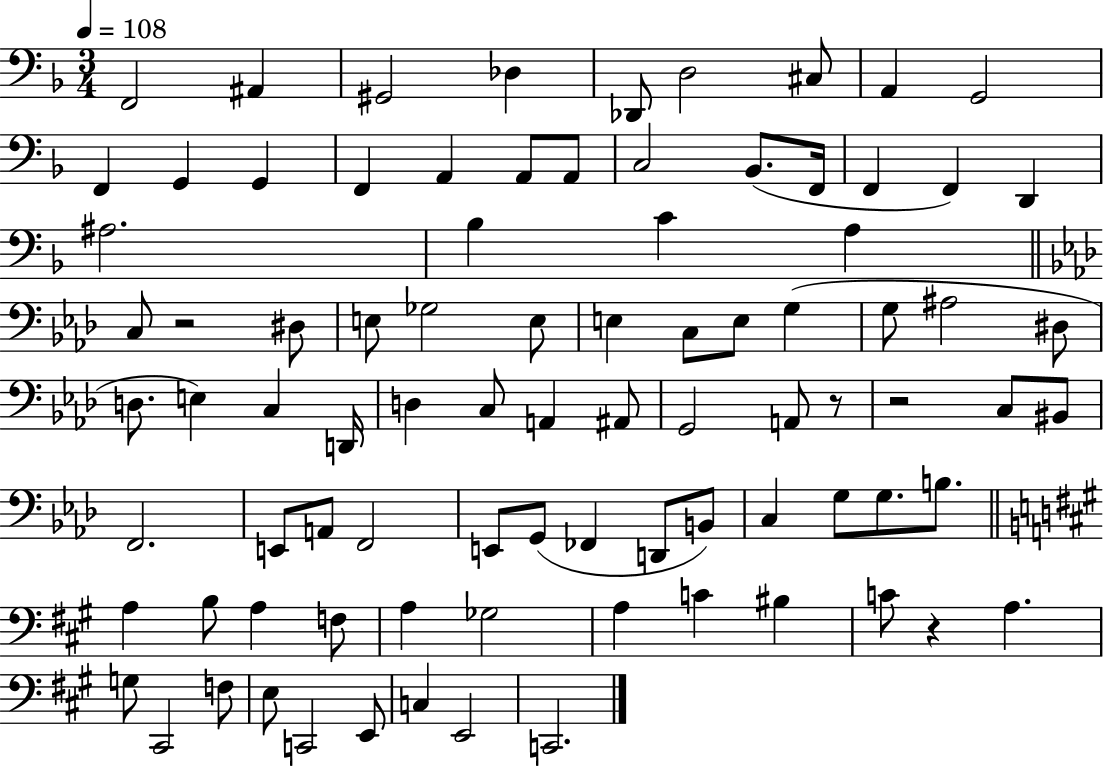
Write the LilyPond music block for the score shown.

{
  \clef bass
  \numericTimeSignature
  \time 3/4
  \key f \major
  \tempo 4 = 108
  f,2 ais,4 | gis,2 des4 | des,8 d2 cis8 | a,4 g,2 | \break f,4 g,4 g,4 | f,4 a,4 a,8 a,8 | c2 bes,8.( f,16 | f,4 f,4) d,4 | \break ais2. | bes4 c'4 a4 | \bar "||" \break \key aes \major c8 r2 dis8 | e8 ges2 e8 | e4 c8 e8 g4( | g8 ais2 dis8 | \break d8. e4) c4 d,16 | d4 c8 a,4 ais,8 | g,2 a,8 r8 | r2 c8 bis,8 | \break f,2. | e,8 a,8 f,2 | e,8 g,8( fes,4 d,8 b,8) | c4 g8 g8. b8. | \break \bar "||" \break \key a \major a4 b8 a4 f8 | a4 ges2 | a4 c'4 bis4 | c'8 r4 a4. | \break g8 cis,2 f8 | e8 c,2 e,8 | c4 e,2 | c,2. | \break \bar "|."
}